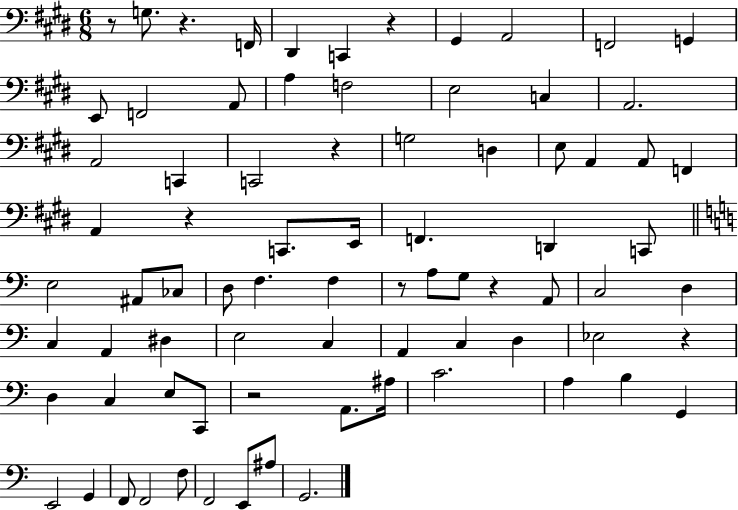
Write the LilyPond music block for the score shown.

{
  \clef bass
  \numericTimeSignature
  \time 6/8
  \key e \major
  r8 g8. r4. f,16 | dis,4 c,4 r4 | gis,4 a,2 | f,2 g,4 | \break e,8 f,2 a,8 | a4 f2 | e2 c4 | a,2. | \break a,2 c,4 | c,2 r4 | g2 d4 | e8 a,4 a,8 f,4 | \break a,4 r4 c,8. e,16 | f,4. d,4 c,8 | \bar "||" \break \key c \major e2 ais,8 ces8 | d8 f4. f4 | r8 a8 g8 r4 a,8 | c2 d4 | \break c4 a,4 dis4 | e2 c4 | a,4 c4 d4 | ees2 r4 | \break d4 c4 e8 c,8 | r2 a,8. ais16 | c'2. | a4 b4 g,4 | \break e,2 g,4 | f,8 f,2 f8 | f,2 e,8 ais8 | g,2. | \break \bar "|."
}